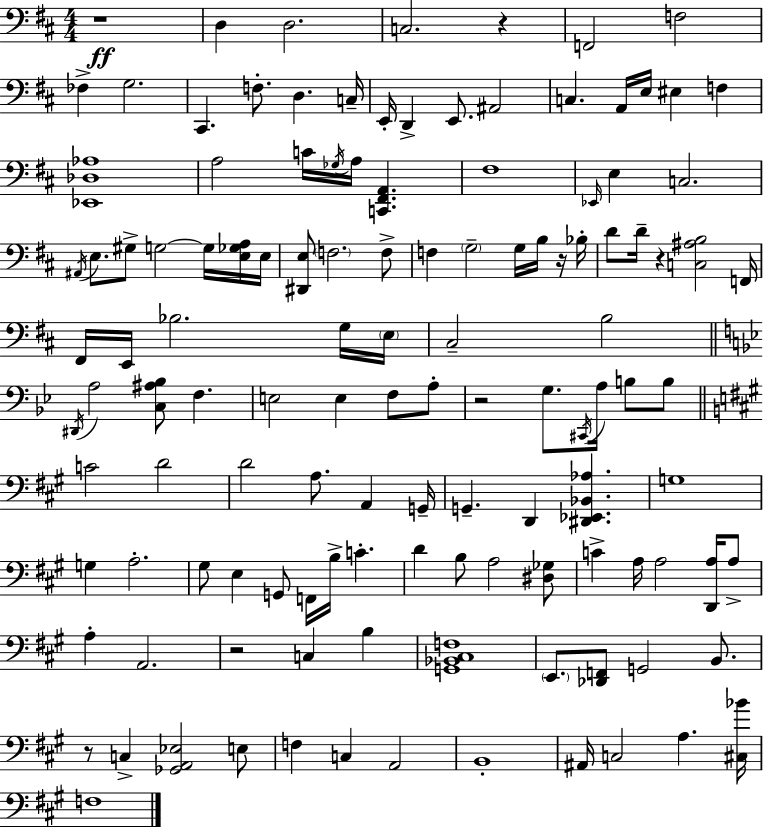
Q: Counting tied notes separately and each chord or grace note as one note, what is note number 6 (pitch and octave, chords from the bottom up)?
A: Fb3